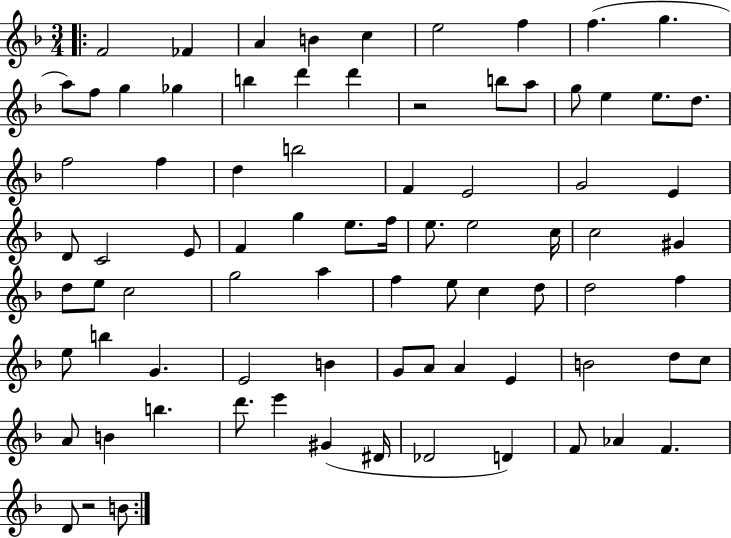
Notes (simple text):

F4/h Fb4/q A4/q B4/q C5/q E5/h F5/q F5/q. G5/q. A5/e F5/e G5/q Gb5/q B5/q D6/q D6/q R/h B5/e A5/e G5/e E5/q E5/e. D5/e. F5/h F5/q D5/q B5/h F4/q E4/h G4/h E4/q D4/e C4/h E4/e F4/q G5/q E5/e. F5/s E5/e. E5/h C5/s C5/h G#4/q D5/e E5/e C5/h G5/h A5/q F5/q E5/e C5/q D5/e D5/h F5/q E5/e B5/q G4/q. E4/h B4/q G4/e A4/e A4/q E4/q B4/h D5/e C5/e A4/e B4/q B5/q. D6/e. E6/q G#4/q D#4/s Db4/h D4/q F4/e Ab4/q F4/q. D4/e R/h B4/e